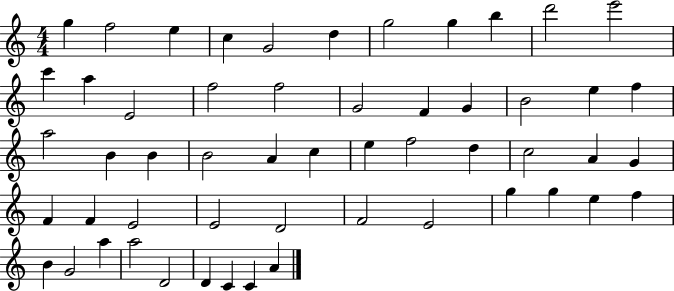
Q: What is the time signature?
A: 4/4